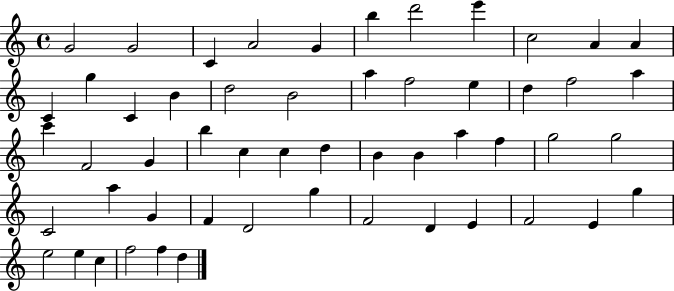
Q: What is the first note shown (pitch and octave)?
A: G4